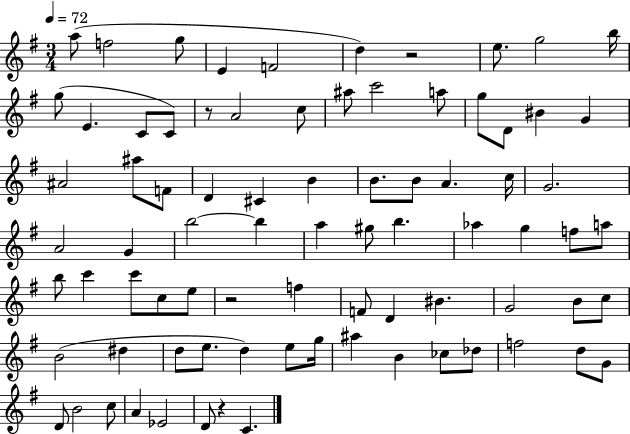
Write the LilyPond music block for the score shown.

{
  \clef treble
  \numericTimeSignature
  \time 3/4
  \key g \major
  \tempo 4 = 72
  a''8( f''2 g''8 | e'4 f'2 | d''4) r2 | e''8. g''2 b''16 | \break g''8( e'4. c'8 c'8) | r8 a'2 c''8 | ais''8 c'''2 a''8 | g''8 d'8 bis'4 g'4 | \break ais'2 ais''8 f'8 | d'4 cis'4 b'4 | b'8. b'8 a'4. c''16 | g'2. | \break a'2 g'4 | b''2~ b''4 | a''4 gis''8 b''4. | aes''4 g''4 f''8 a''8 | \break b''8 c'''4 c'''8 c''8 e''8 | r2 f''4 | f'8 d'4 bis'4. | g'2 b'8 c''8 | \break b'2( dis''4 | d''8 e''8. d''4) e''8 g''16 | ais''4 b'4 ces''8 des''8 | f''2 d''8 g'8 | \break d'8 b'2 c''8 | a'4 ees'2 | d'8 r4 c'4. | \bar "|."
}